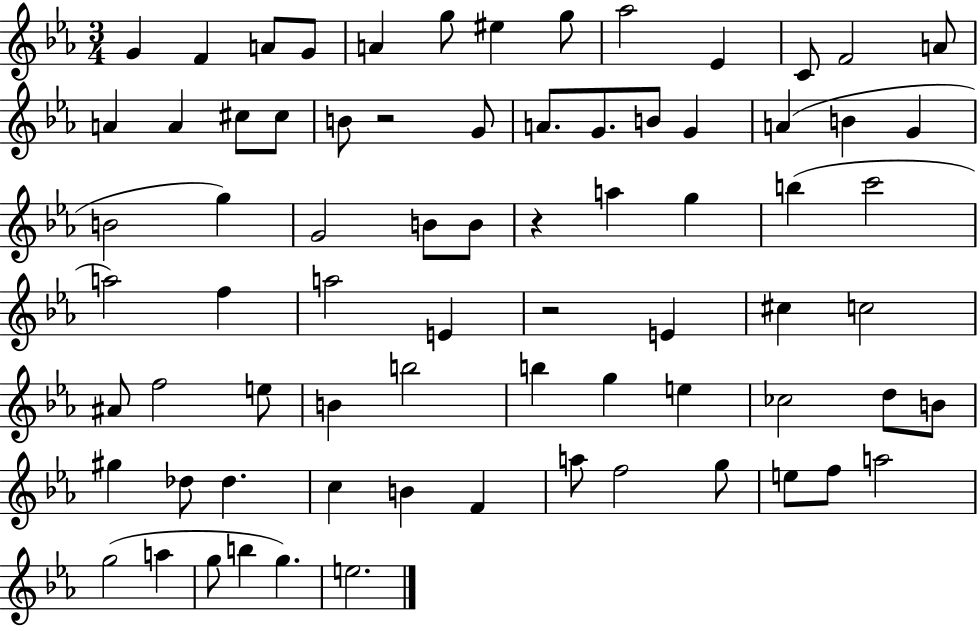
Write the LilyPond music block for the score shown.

{
  \clef treble
  \numericTimeSignature
  \time 3/4
  \key ees \major
  g'4 f'4 a'8 g'8 | a'4 g''8 eis''4 g''8 | aes''2 ees'4 | c'8 f'2 a'8 | \break a'4 a'4 cis''8 cis''8 | b'8 r2 g'8 | a'8. g'8. b'8 g'4 | a'4( b'4 g'4 | \break b'2 g''4) | g'2 b'8 b'8 | r4 a''4 g''4 | b''4( c'''2 | \break a''2) f''4 | a''2 e'4 | r2 e'4 | cis''4 c''2 | \break ais'8 f''2 e''8 | b'4 b''2 | b''4 g''4 e''4 | ces''2 d''8 b'8 | \break gis''4 des''8 des''4. | c''4 b'4 f'4 | a''8 f''2 g''8 | e''8 f''8 a''2 | \break g''2( a''4 | g''8 b''4 g''4.) | e''2. | \bar "|."
}